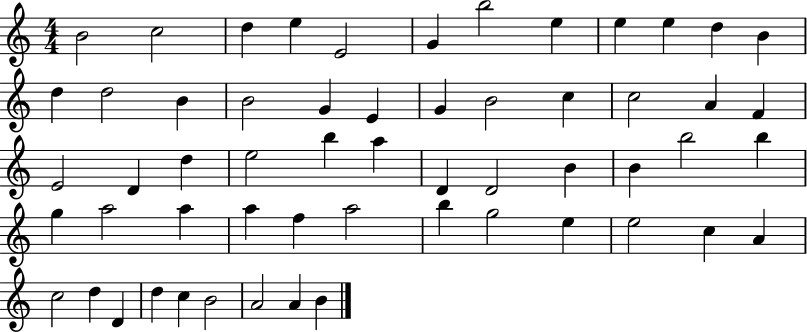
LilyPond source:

{
  \clef treble
  \numericTimeSignature
  \time 4/4
  \key c \major
  b'2 c''2 | d''4 e''4 e'2 | g'4 b''2 e''4 | e''4 e''4 d''4 b'4 | \break d''4 d''2 b'4 | b'2 g'4 e'4 | g'4 b'2 c''4 | c''2 a'4 f'4 | \break e'2 d'4 d''4 | e''2 b''4 a''4 | d'4 d'2 b'4 | b'4 b''2 b''4 | \break g''4 a''2 a''4 | a''4 f''4 a''2 | b''4 g''2 e''4 | e''2 c''4 a'4 | \break c''2 d''4 d'4 | d''4 c''4 b'2 | a'2 a'4 b'4 | \bar "|."
}